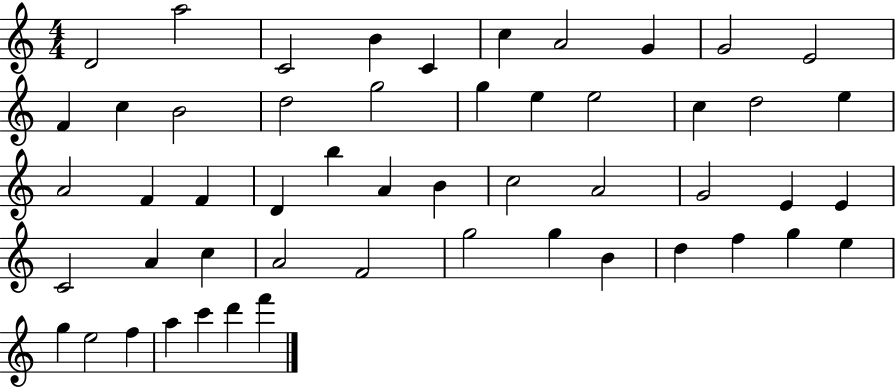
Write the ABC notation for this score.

X:1
T:
M:4/4
L:1/8
K:C
D4 a4 | C4 B2 C2 | c2 A4 G2 | G4 E4 |
F2 c2 B4 | d4 g4 | g2 e2 e4 | c2 d4 e2 |
A4 F2 F2 | D2 b2 A2 B2 | c4 A4 | G4 E2 E2 |
C4 A2 c2 | A4 F4 | g4 g2 B2 | d2 f2 g2 e2 |
g2 e4 f2 | a2 c'2 d'2 f'2 |]